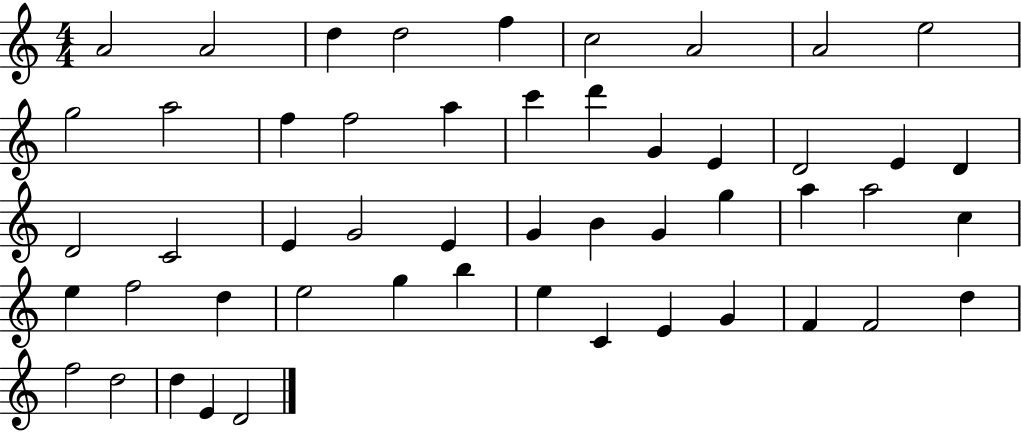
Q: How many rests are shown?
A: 0